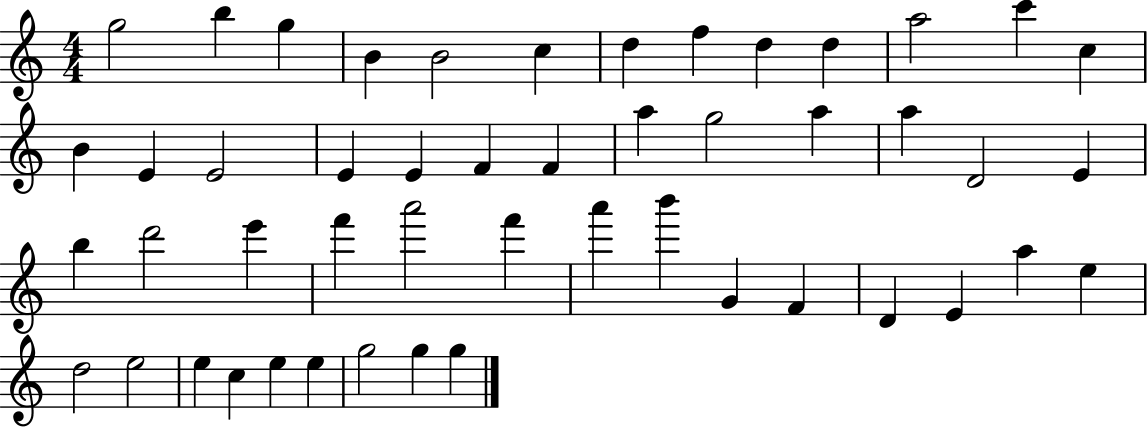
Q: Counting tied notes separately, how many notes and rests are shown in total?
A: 49